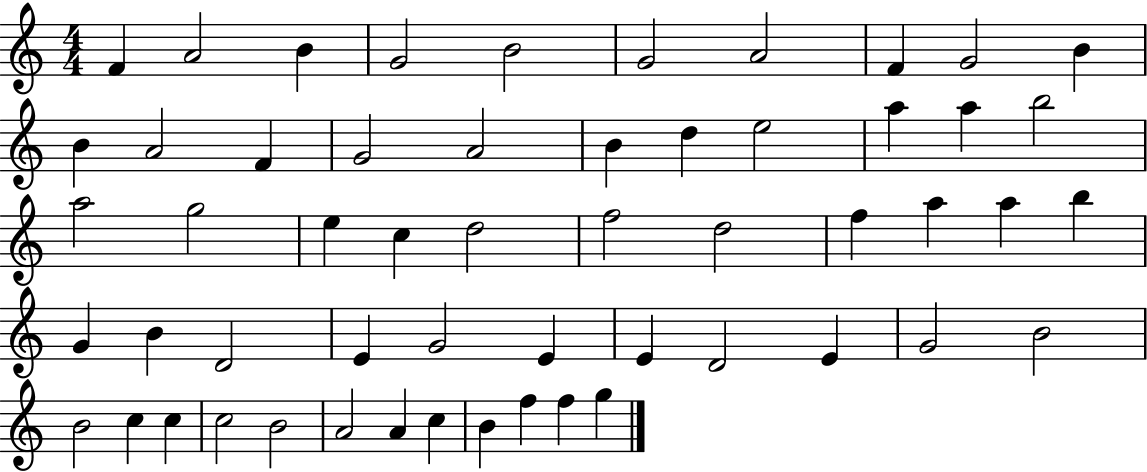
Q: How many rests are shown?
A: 0